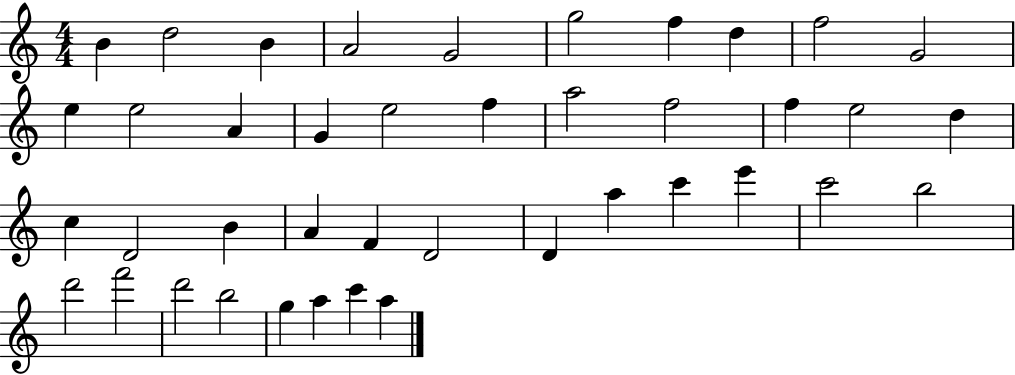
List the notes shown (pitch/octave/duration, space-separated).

B4/q D5/h B4/q A4/h G4/h G5/h F5/q D5/q F5/h G4/h E5/q E5/h A4/q G4/q E5/h F5/q A5/h F5/h F5/q E5/h D5/q C5/q D4/h B4/q A4/q F4/q D4/h D4/q A5/q C6/q E6/q C6/h B5/h D6/h F6/h D6/h B5/h G5/q A5/q C6/q A5/q